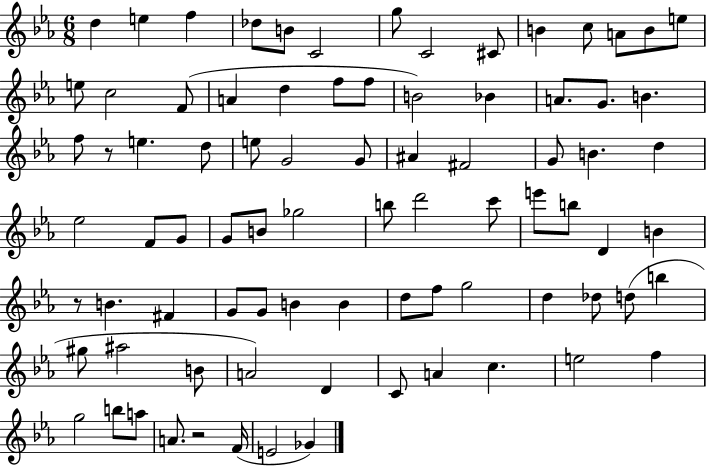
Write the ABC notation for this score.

X:1
T:
M:6/8
L:1/8
K:Eb
d2 =e2 f2 | _d =B C4 | g C4 ^C | =B2 c =A =B =e |
=e c4 (F | =A2 d2 f f | =B4) _B2 | =A3/2 G3/2 =B3 |
f z =e3 d | =e G4 G | ^A2 ^F4 | G =B3 d2 |
e4 F G | G =B _g4 | =b d'4 c' | =e' =b D2 =B2 |
z =B3 ^F2 | G G =B2 =B2 | d f g4 | d2 _d (=d =b2 |
^g ^a4 =B | =A4) D2 | C =A2 c3 | =e4 f2 |
g4 =b =a | =A3/2 z4 (F/2 | =E4 _G2) |]